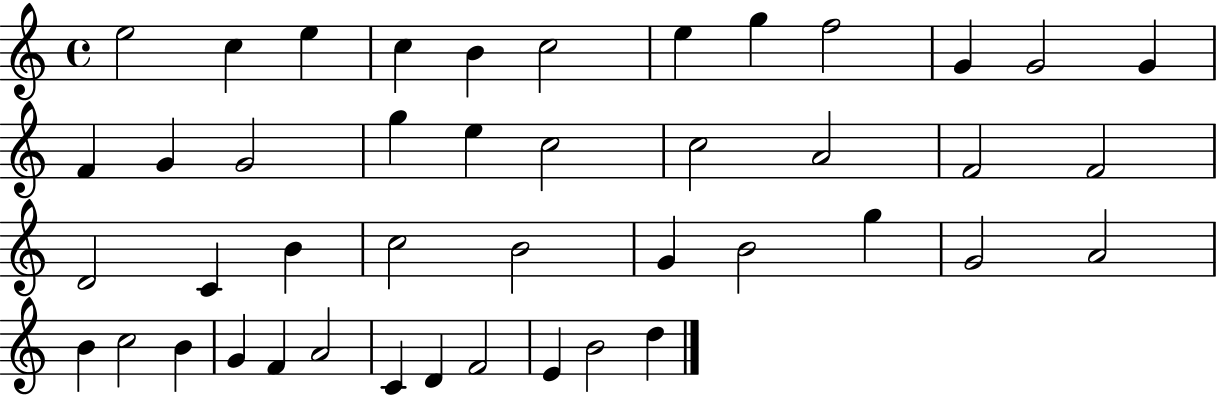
{
  \clef treble
  \time 4/4
  \defaultTimeSignature
  \key c \major
  e''2 c''4 e''4 | c''4 b'4 c''2 | e''4 g''4 f''2 | g'4 g'2 g'4 | \break f'4 g'4 g'2 | g''4 e''4 c''2 | c''2 a'2 | f'2 f'2 | \break d'2 c'4 b'4 | c''2 b'2 | g'4 b'2 g''4 | g'2 a'2 | \break b'4 c''2 b'4 | g'4 f'4 a'2 | c'4 d'4 f'2 | e'4 b'2 d''4 | \break \bar "|."
}